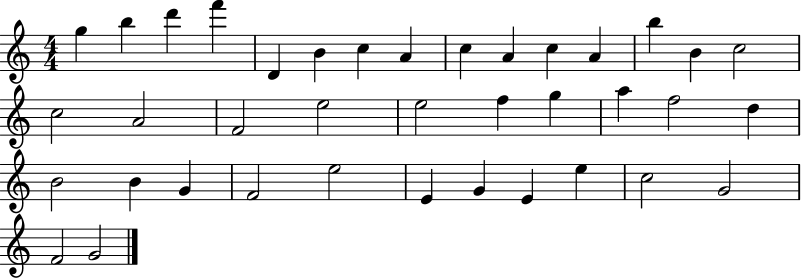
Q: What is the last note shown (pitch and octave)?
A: G4